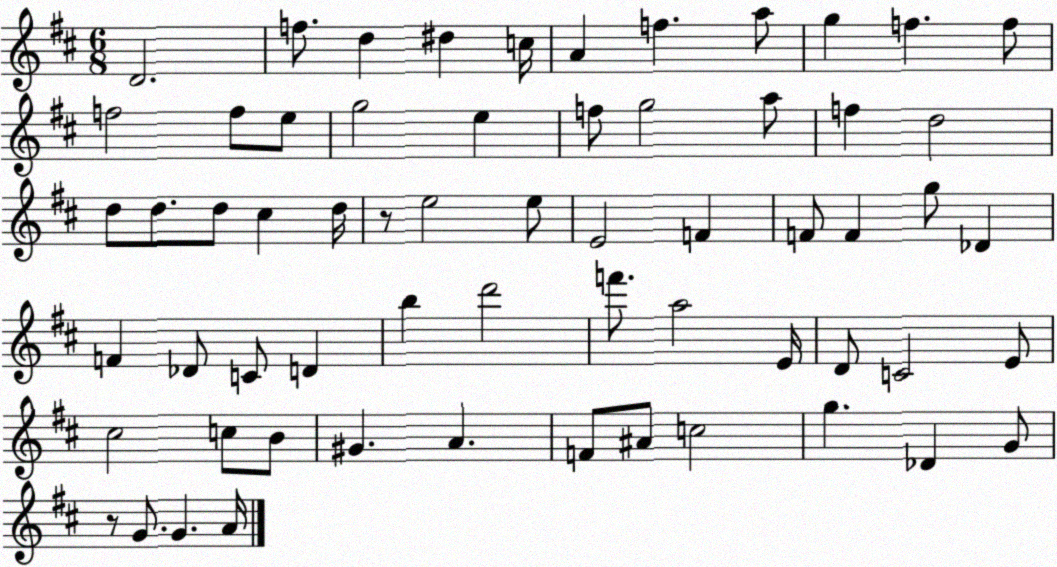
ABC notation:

X:1
T:
M:6/8
L:1/8
K:D
D6 | =f3/2 d2 ^d2 =c/2 | A2 =f3 a | g2 =f3 =f |
=f4 =f e | g4 e2 | =f g4 a | =f2 d4 |
d d3/2 d c2 d/2 | z e4 e | E4 =F2 | =F =F2 g _D2 |
=F2 _D =C =D2 | b2 d'4 | =f'3/2 a4 E/2 | D =C4 E |
c4 =c B | ^G3 A3 | =F ^A =c4 | g3 _D2 G |
z G3/2 G3 A/2 |]